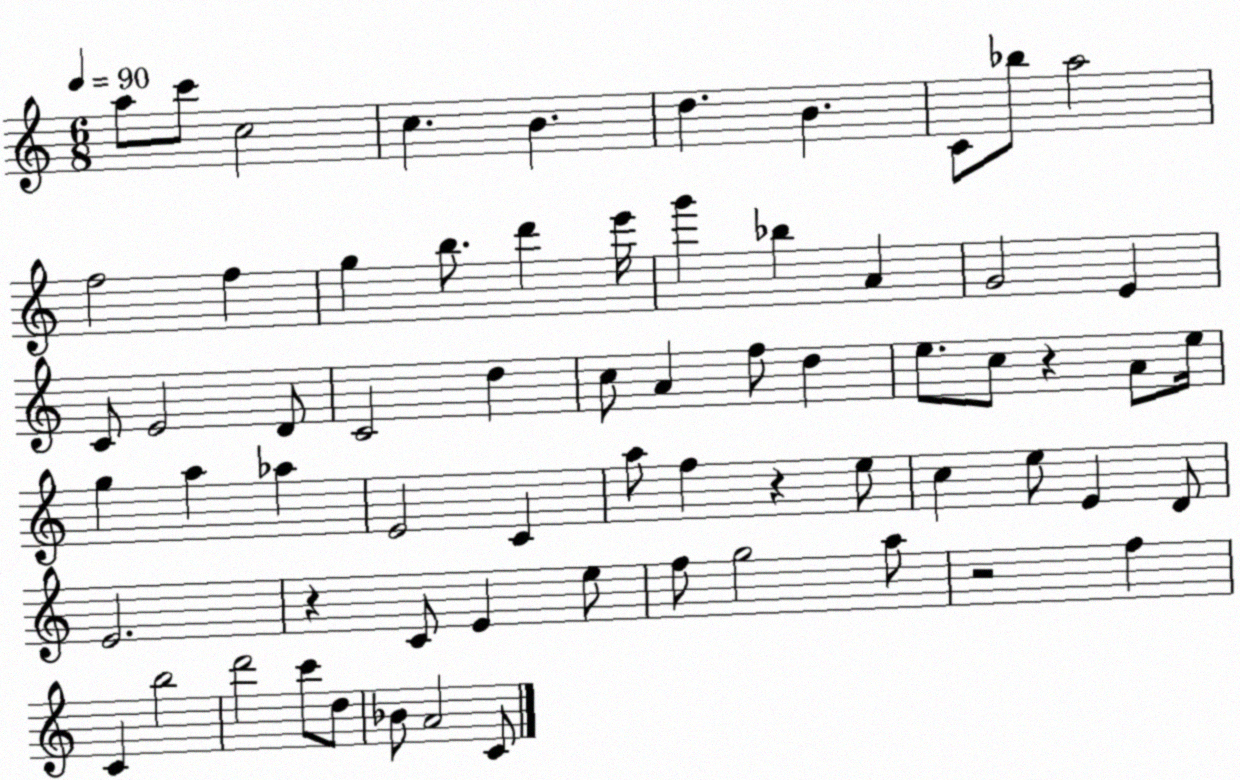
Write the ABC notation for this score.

X:1
T:
M:6/8
L:1/8
Q:1/4=90
K:C
a c' c4 | c3 B3 | d3 B3 | C _b a4 |
f4 f2 | g2 b3/2 d'2 e'/2 | g'2 _b2 A2 | G4 E2 |
C E4 D | C4 d2 | c A2 f d2 | e3/2 c z2 A e/2 |
g2 a2 _a2 | E4 C2 | a f2 z2 e | c2 e E2 D |
E6 | z2 C E2 e | f g4 a | z4 f2 |
C2 b4 | d'4 c' d | _B A4 C |]